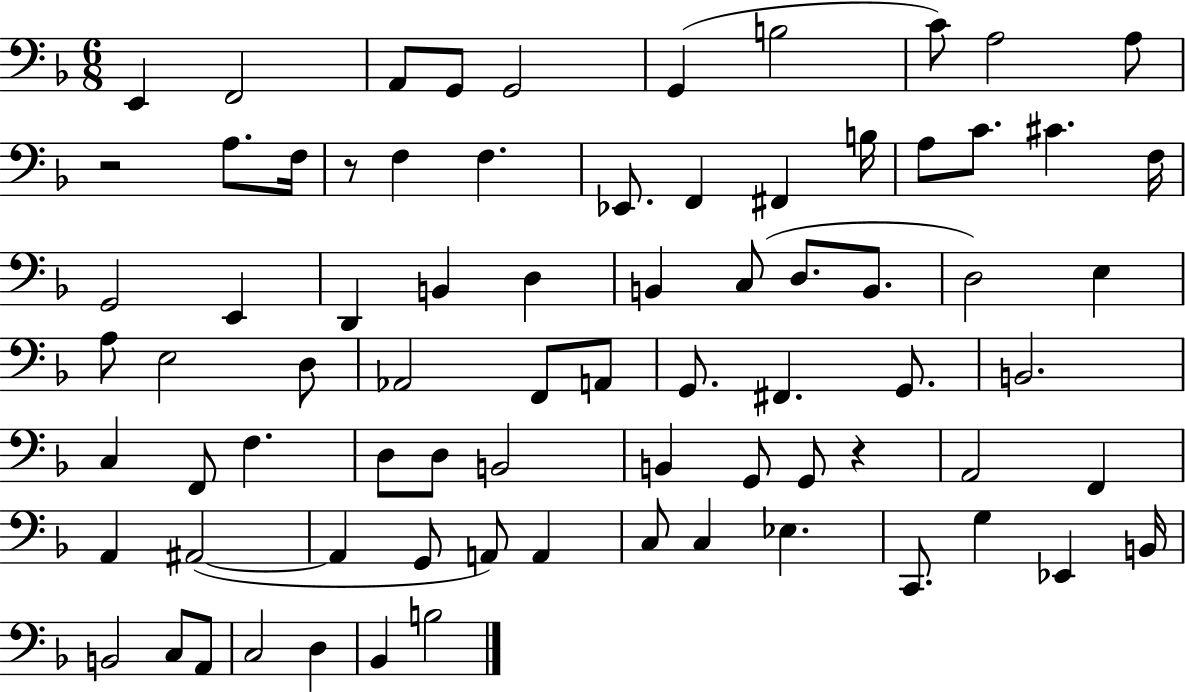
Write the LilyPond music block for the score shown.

{
  \clef bass
  \numericTimeSignature
  \time 6/8
  \key f \major
  e,4 f,2 | a,8 g,8 g,2 | g,4( b2 | c'8) a2 a8 | \break r2 a8. f16 | r8 f4 f4. | ees,8. f,4 fis,4 b16 | a8 c'8. cis'4. f16 | \break g,2 e,4 | d,4 b,4 d4 | b,4 c8( d8. b,8. | d2) e4 | \break a8 e2 d8 | aes,2 f,8 a,8 | g,8. fis,4. g,8. | b,2. | \break c4 f,8 f4. | d8 d8 b,2 | b,4 g,8 g,8 r4 | a,2 f,4 | \break a,4 ais,2~( | ais,4 g,8 a,8) a,4 | c8 c4 ees4. | c,8. g4 ees,4 b,16 | \break b,2 c8 a,8 | c2 d4 | bes,4 b2 | \bar "|."
}